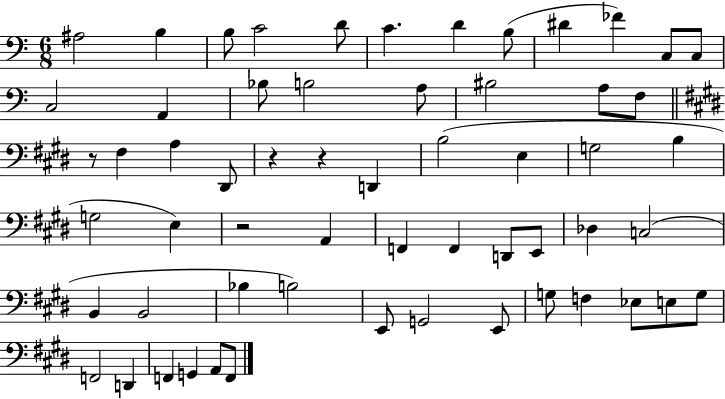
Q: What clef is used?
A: bass